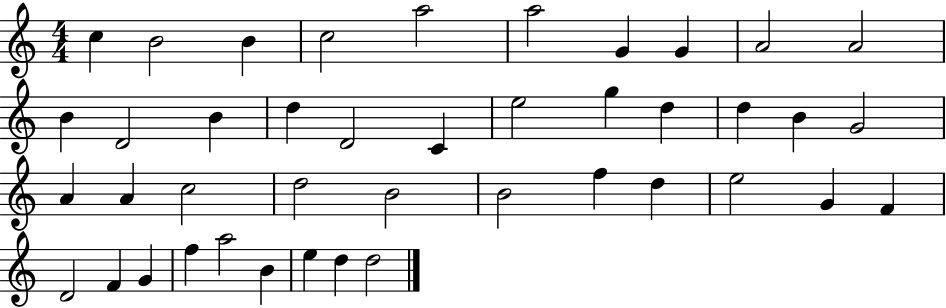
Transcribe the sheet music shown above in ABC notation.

X:1
T:
M:4/4
L:1/8
K:C
c2 B4 B2 | c4 a4 | a4 G2 G2 | A4 A4 |
B2 D4 B2 | d2 D4 C2 | e4 g2 d2 | d2 B2 G4 |
A2 A2 c4 | d4 B4 | B4 f2 d2 | e4 G2 F2 |
D4 F2 G2 | f2 a4 B2 | e2 d2 d4 |]